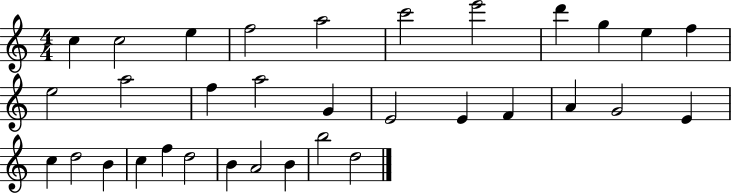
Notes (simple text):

C5/q C5/h E5/q F5/h A5/h C6/h E6/h D6/q G5/q E5/q F5/q E5/h A5/h F5/q A5/h G4/q E4/h E4/q F4/q A4/q G4/h E4/q C5/q D5/h B4/q C5/q F5/q D5/h B4/q A4/h B4/q B5/h D5/h